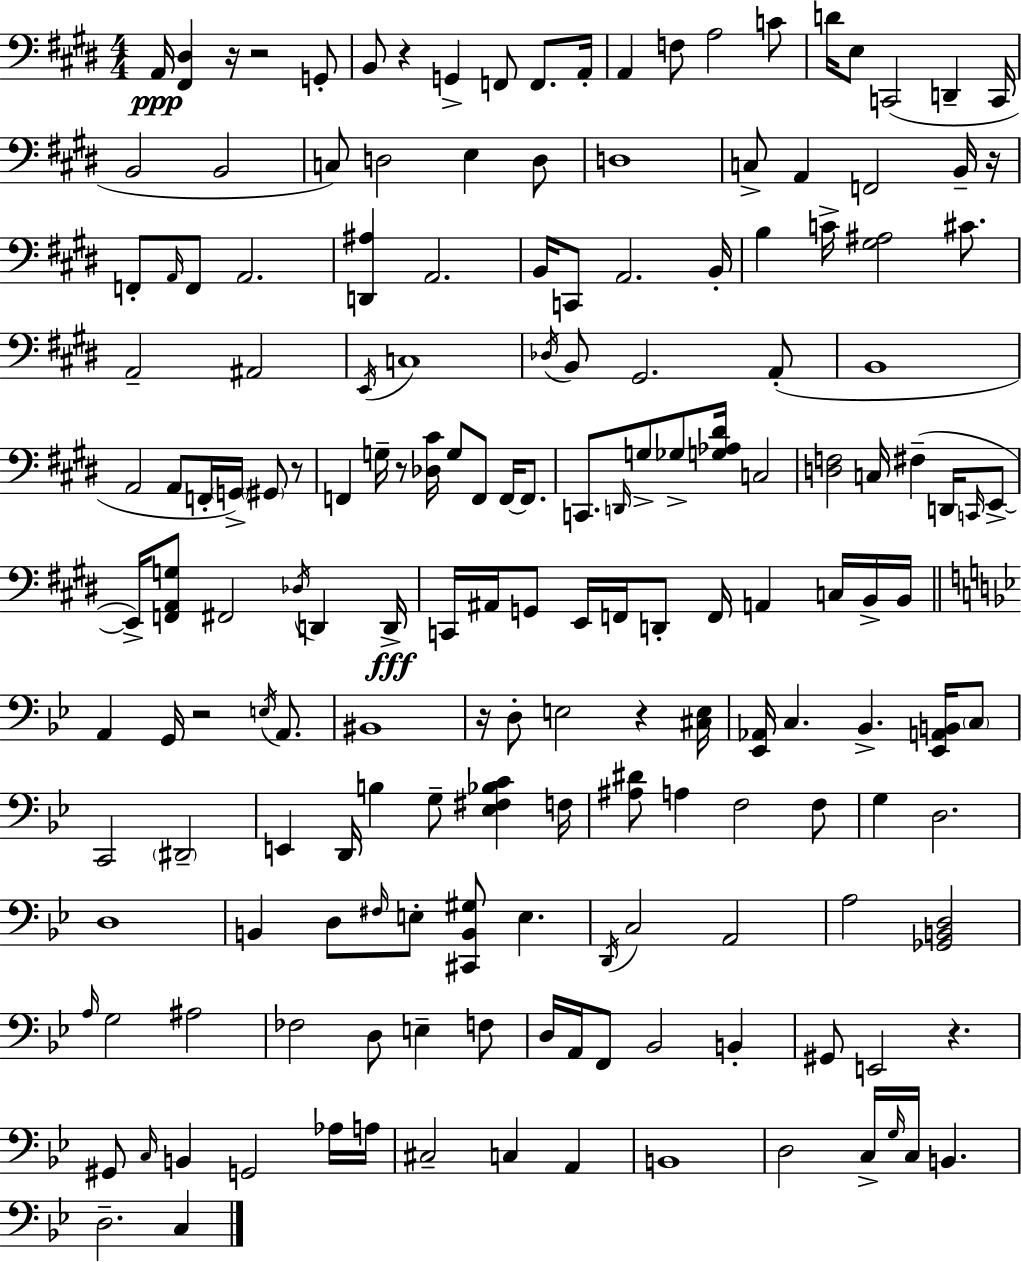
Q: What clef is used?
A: bass